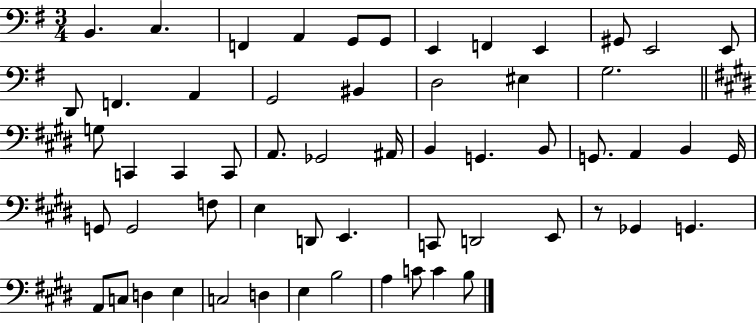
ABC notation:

X:1
T:
M:3/4
L:1/8
K:G clef=bass
B,,3 C,3 | =F,,2 A,,2 G,, G,, | E,,2 =F,,2 E,,2 | ^G,, E,,4 E,, |
D,, =F,,3 A,,2 | G,,4 ^B,,2 | D,4 ^E,2 | G,6 ||
K:E clef=bass
=G, =C,,2 =C,,2 =C,, | A,,3/2 _G,,4 ^A,,/2 | B,,2 =G,,3 B,, | =G,,3/2 A,,2 B,,2 =G,,/2 |
=G,, =G,,4 =F, | E,2 =D,, E,,3 | =C,, =D,,4 E,, | z _G,,2 =G,,3 |
A,, =C, =D,2 E,2 | =C,4 =D,2 | E,2 B,4 | A,2 =C =C2 B, |]